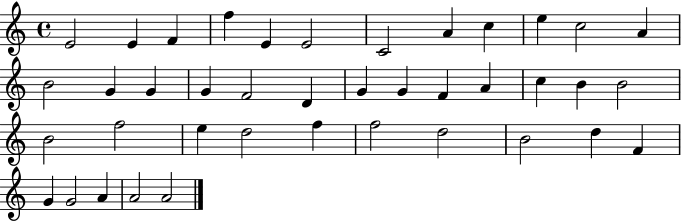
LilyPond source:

{
  \clef treble
  \time 4/4
  \defaultTimeSignature
  \key c \major
  e'2 e'4 f'4 | f''4 e'4 e'2 | c'2 a'4 c''4 | e''4 c''2 a'4 | \break b'2 g'4 g'4 | g'4 f'2 d'4 | g'4 g'4 f'4 a'4 | c''4 b'4 b'2 | \break b'2 f''2 | e''4 d''2 f''4 | f''2 d''2 | b'2 d''4 f'4 | \break g'4 g'2 a'4 | a'2 a'2 | \bar "|."
}